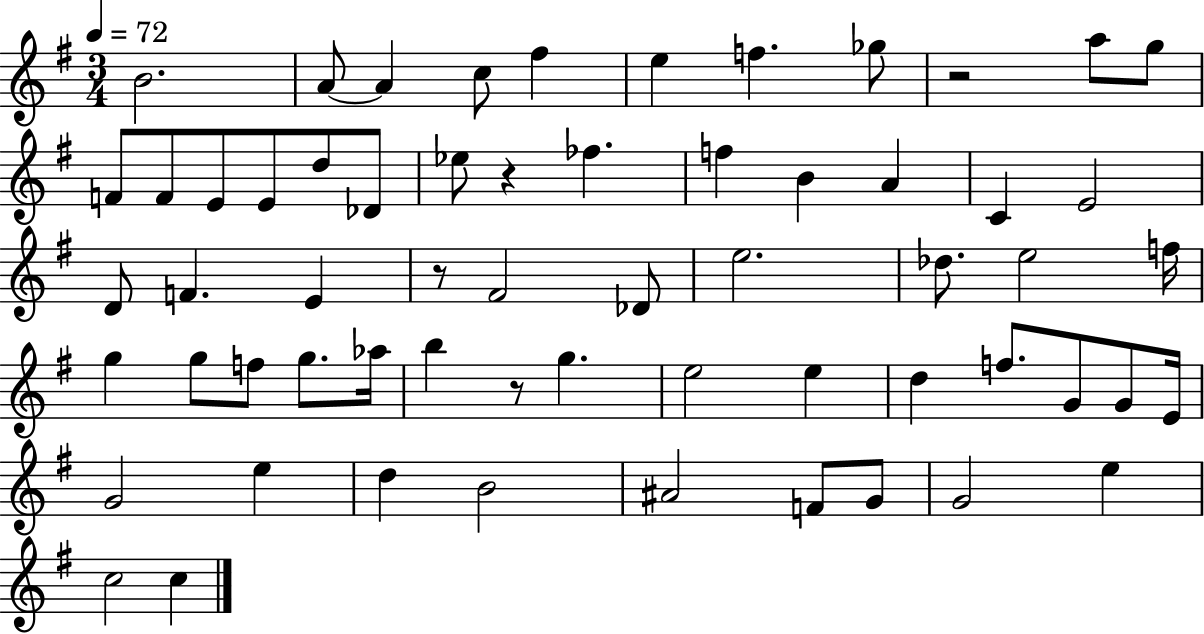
B4/h. A4/e A4/q C5/e F#5/q E5/q F5/q. Gb5/e R/h A5/e G5/e F4/e F4/e E4/e E4/e D5/e Db4/e Eb5/e R/q Fb5/q. F5/q B4/q A4/q C4/q E4/h D4/e F4/q. E4/q R/e F#4/h Db4/e E5/h. Db5/e. E5/h F5/s G5/q G5/e F5/e G5/e. Ab5/s B5/q R/e G5/q. E5/h E5/q D5/q F5/e. G4/e G4/e E4/s G4/h E5/q D5/q B4/h A#4/h F4/e G4/e G4/h E5/q C5/h C5/q